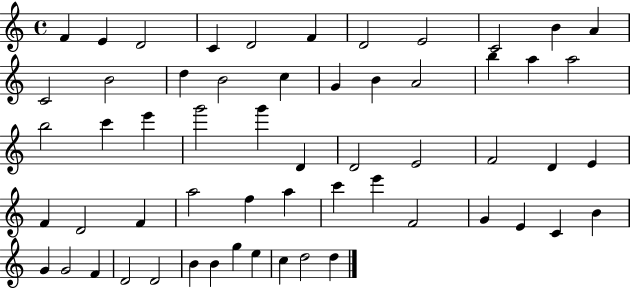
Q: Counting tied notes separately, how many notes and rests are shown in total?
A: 58